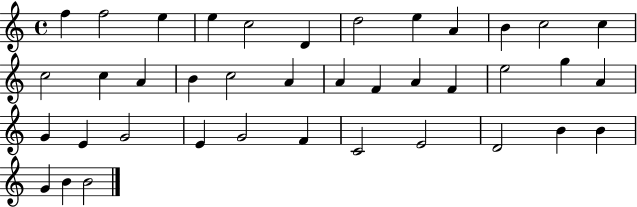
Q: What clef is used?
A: treble